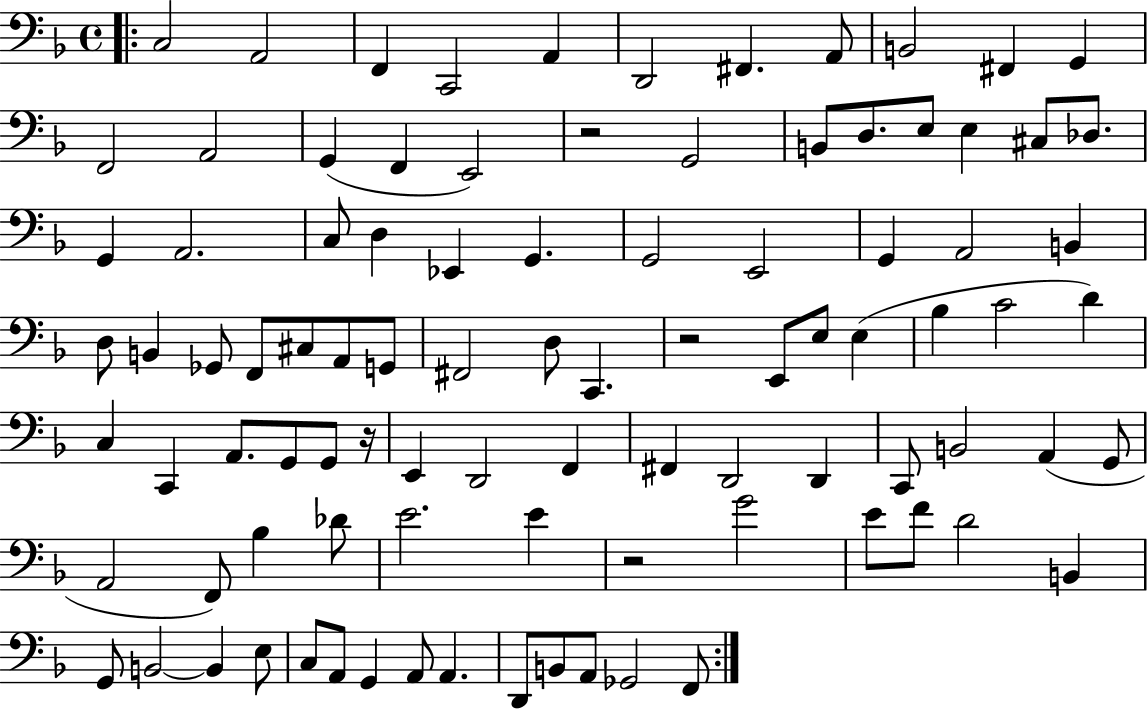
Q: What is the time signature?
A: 4/4